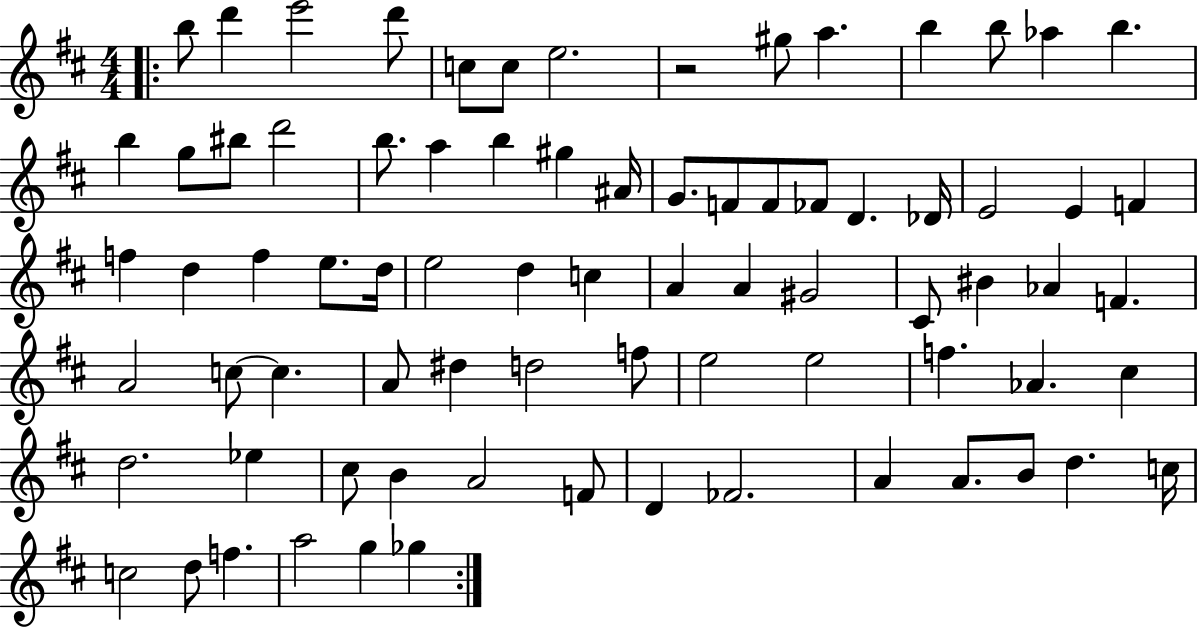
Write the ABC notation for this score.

X:1
T:
M:4/4
L:1/8
K:D
|: b d'2 e'4 d' | =c =c e6 | z4 ^g a3 | b2 b _a2 b3 |
b2 g ^b d'4 | b3/2 a2 b2 ^g2 ^A/2 | G3/2 =F =F _F D3 _D/2 | E4 E2 =F2 |
=f2 d2 =f2 e3/2 d/2 | e4 d2 =c2 | A2 A2 ^G4 | C ^B2 _A2 =F3 |
A4 =c- =c3 | A ^d2 =d4 =f | e4 e4 | =f3 _A3 c2 |
d6 _e2 | c B2 A4 =F | D2 _F6 | A2 A3/2 B d3 =c/2 |
=c4 d =f3 | a4 g2 _g2 :|